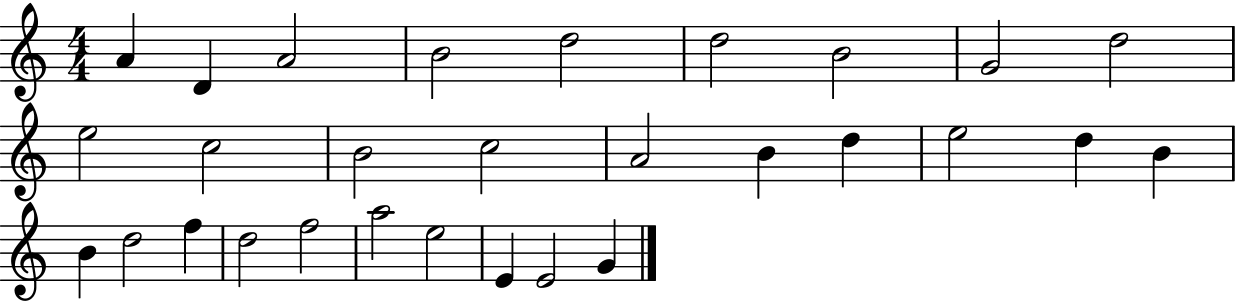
A4/q D4/q A4/h B4/h D5/h D5/h B4/h G4/h D5/h E5/h C5/h B4/h C5/h A4/h B4/q D5/q E5/h D5/q B4/q B4/q D5/h F5/q D5/h F5/h A5/h E5/h E4/q E4/h G4/q